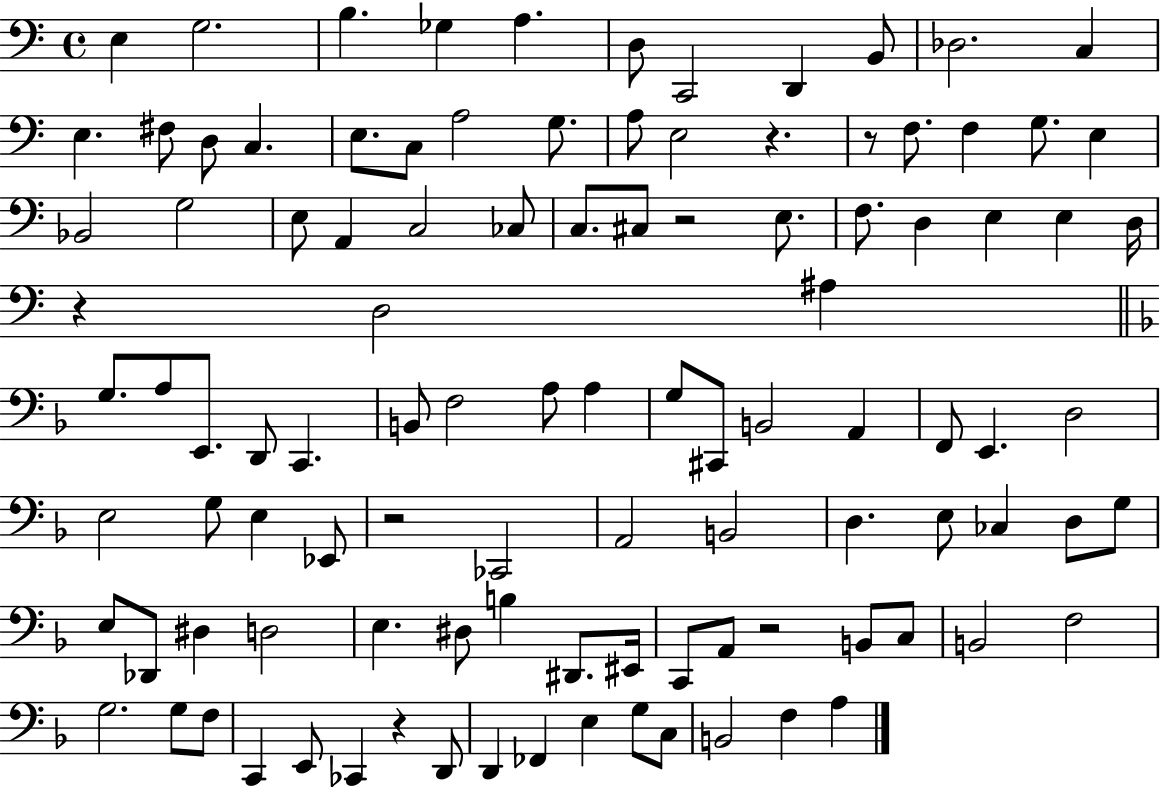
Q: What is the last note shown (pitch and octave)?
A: A3